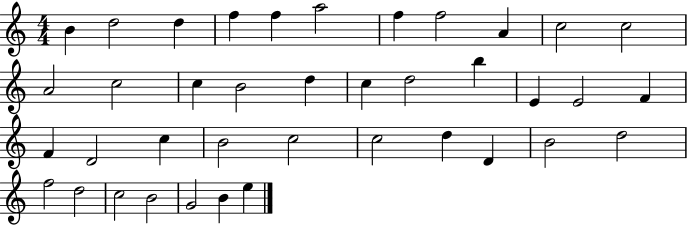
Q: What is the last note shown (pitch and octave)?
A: E5